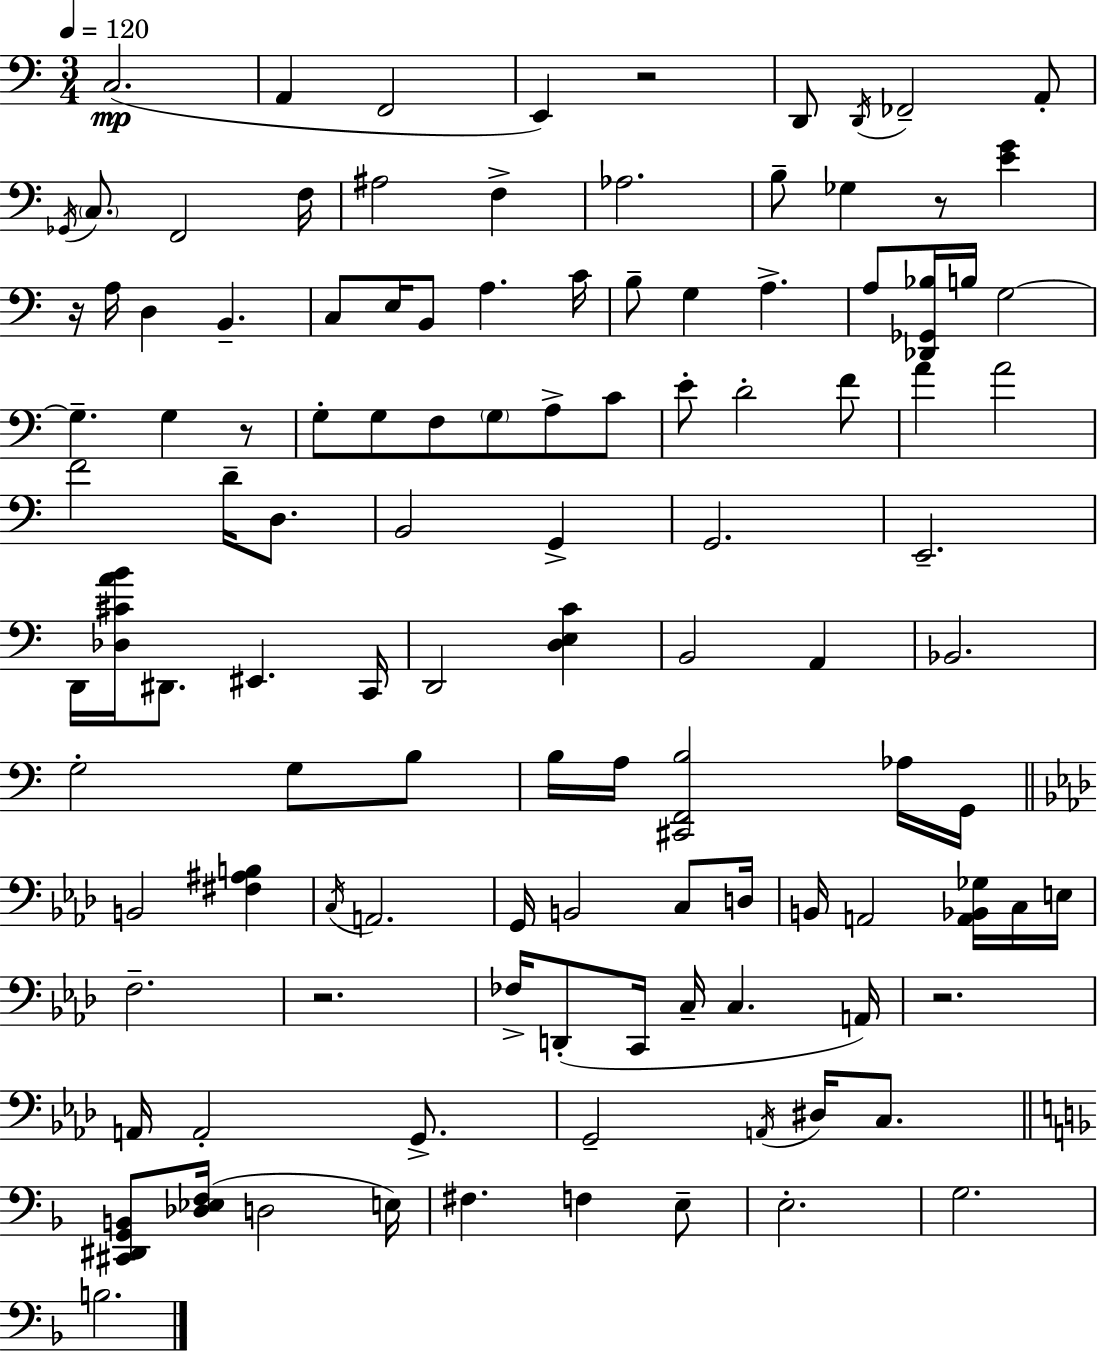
C3/h. A2/q F2/h E2/q R/h D2/e {D2/s} Fb2/h A2/e {Gb2/s} C3/e. F2/h F3/s A#3/h F3/q Ab3/h. B3/e Gb3/q R/e [E4,G4]/q R/s A3/s D3/q B2/q. C3/e E3/s B2/e A3/q. C4/s B3/e G3/q A3/q. A3/e [Db2,Gb2,Bb3]/s B3/s G3/h G3/q. G3/q R/e G3/e G3/e F3/e G3/e A3/e C4/e E4/e D4/h F4/e A4/q A4/h F4/h D4/s D3/e. B2/h G2/q G2/h. E2/h. D2/s [Db3,C#4,A4,B4]/s D#2/e. E#2/q. C2/s D2/h [D3,E3,C4]/q B2/h A2/q Bb2/h. G3/h G3/e B3/e B3/s A3/s [C#2,F2,B3]/h Ab3/s G2/s B2/h [F#3,A#3,B3]/q {C3/s} A2/h. G2/s B2/h C3/e D3/s B2/s A2/h [A2,Bb2,Gb3]/s C3/s E3/s F3/h. R/h. Fb3/s D2/e C2/s C3/s C3/q. A2/s R/h. A2/s A2/h G2/e. G2/h {A2/s} D#3/s C3/e. [C#2,D#2,G2,B2]/e [Db3,Eb3,F3]/s D3/h E3/s F#3/q. F3/q E3/e E3/h. G3/h. B3/h.